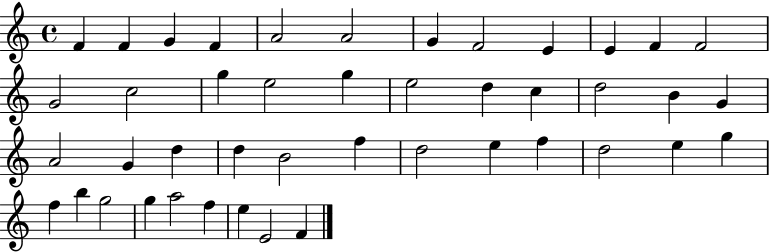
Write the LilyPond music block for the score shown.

{
  \clef treble
  \time 4/4
  \defaultTimeSignature
  \key c \major
  f'4 f'4 g'4 f'4 | a'2 a'2 | g'4 f'2 e'4 | e'4 f'4 f'2 | \break g'2 c''2 | g''4 e''2 g''4 | e''2 d''4 c''4 | d''2 b'4 g'4 | \break a'2 g'4 d''4 | d''4 b'2 f''4 | d''2 e''4 f''4 | d''2 e''4 g''4 | \break f''4 b''4 g''2 | g''4 a''2 f''4 | e''4 e'2 f'4 | \bar "|."
}